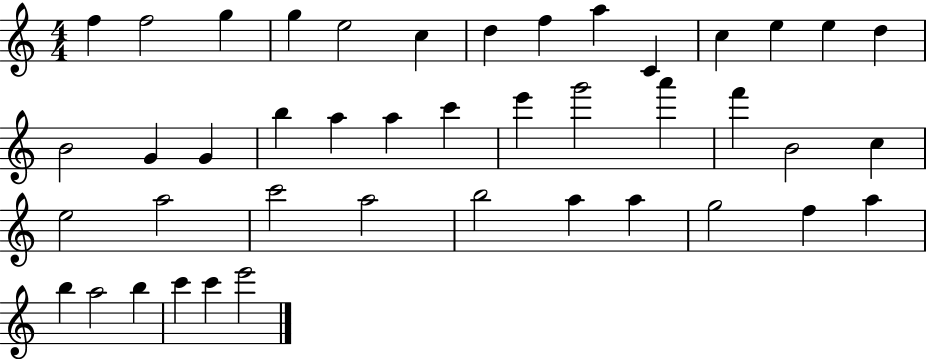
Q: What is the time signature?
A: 4/4